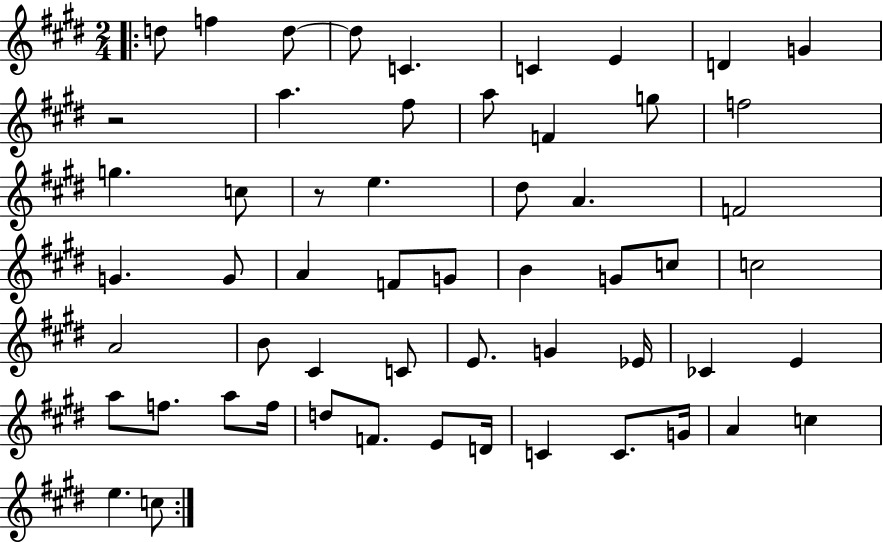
{
  \clef treble
  \numericTimeSignature
  \time 2/4
  \key e \major
  \repeat volta 2 { \bar ".|:" d''8 f''4 d''8~ | d''8 c'4. | c'4 e'4 | d'4 g'4 | \break r2 | a''4. fis''8 | a''8 f'4 g''8 | f''2 | \break g''4. c''8 | r8 e''4. | dis''8 a'4. | f'2 | \break g'4. g'8 | a'4 f'8 g'8 | b'4 g'8 c''8 | c''2 | \break a'2 | b'8 cis'4 c'8 | e'8. g'4 ees'16 | ces'4 e'4 | \break a''8 f''8. a''8 f''16 | d''8 f'8. e'8 d'16 | c'4 c'8. g'16 | a'4 c''4 | \break e''4. c''8 | }
}